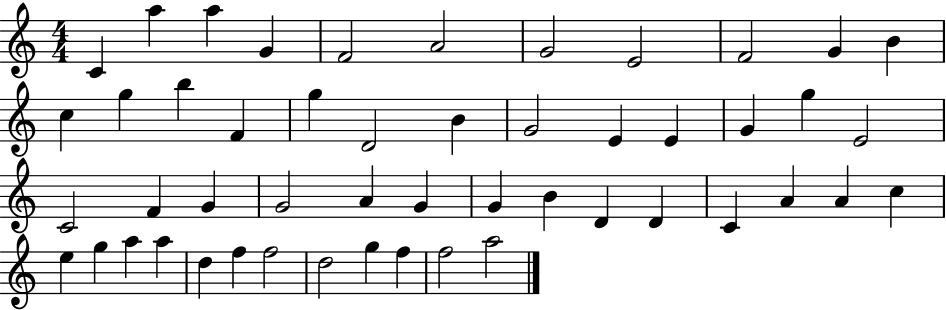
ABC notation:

X:1
T:
M:4/4
L:1/8
K:C
C2 a2 a2 G2 | F4 A4 | G4 E4 | F4 G2 B2 |
c2 g2 b2 F2 | g2 D4 B2 | G4 E2 E2 | G2 g2 E4 |
C4 F2 G2 | G4 A2 G2 | G2 B2 D2 D2 | C2 A2 A2 c2 |
e2 g2 a2 a2 | d2 f2 f4 | d4 g2 f2 | f4 a4 |]